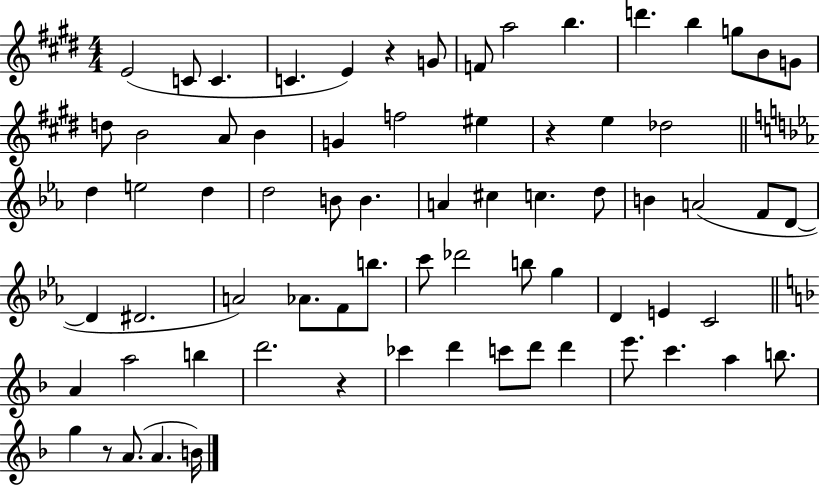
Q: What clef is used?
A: treble